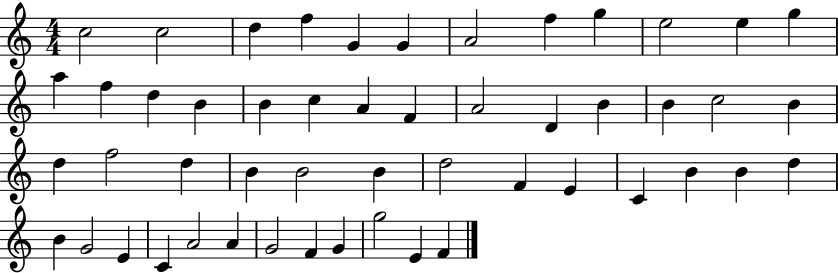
X:1
T:
M:4/4
L:1/8
K:C
c4 c4 | d2 f2 G2 G2 | A4 f2 g2 | e4 e2 g2 |
a2 f2 d2 B2 | B2 c2 A2 F2 | A4 D2 B2 | B2 c4 B2 |
d2 f4 d2 | B2 B4 B2 | d4 F2 E2 | C2 B2 B2 d2 |
B2 G4 E2 | C2 A4 A2 | G4 F2 G2 | g4 E2 F2 |]